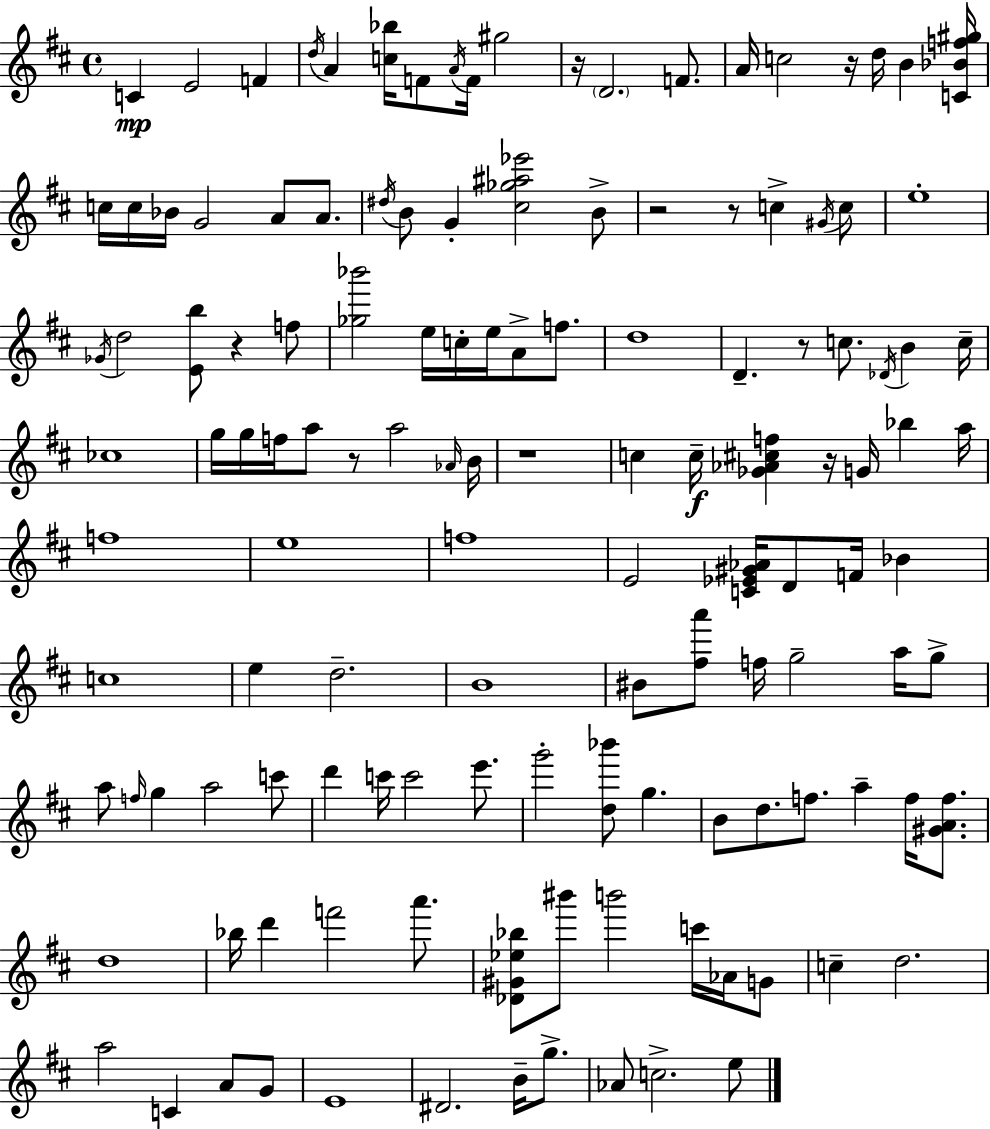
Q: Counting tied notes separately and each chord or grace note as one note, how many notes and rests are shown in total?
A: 131